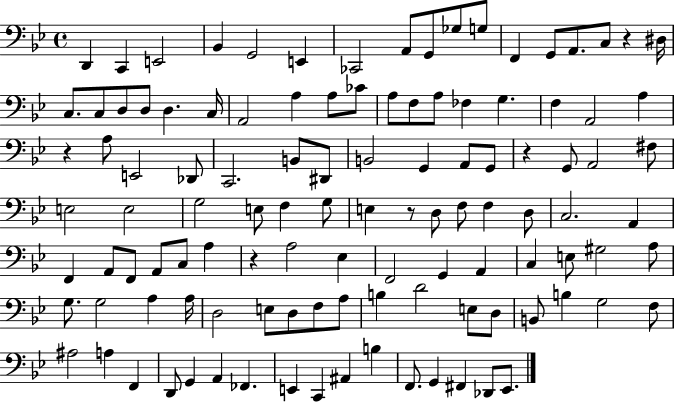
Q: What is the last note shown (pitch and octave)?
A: Eb2